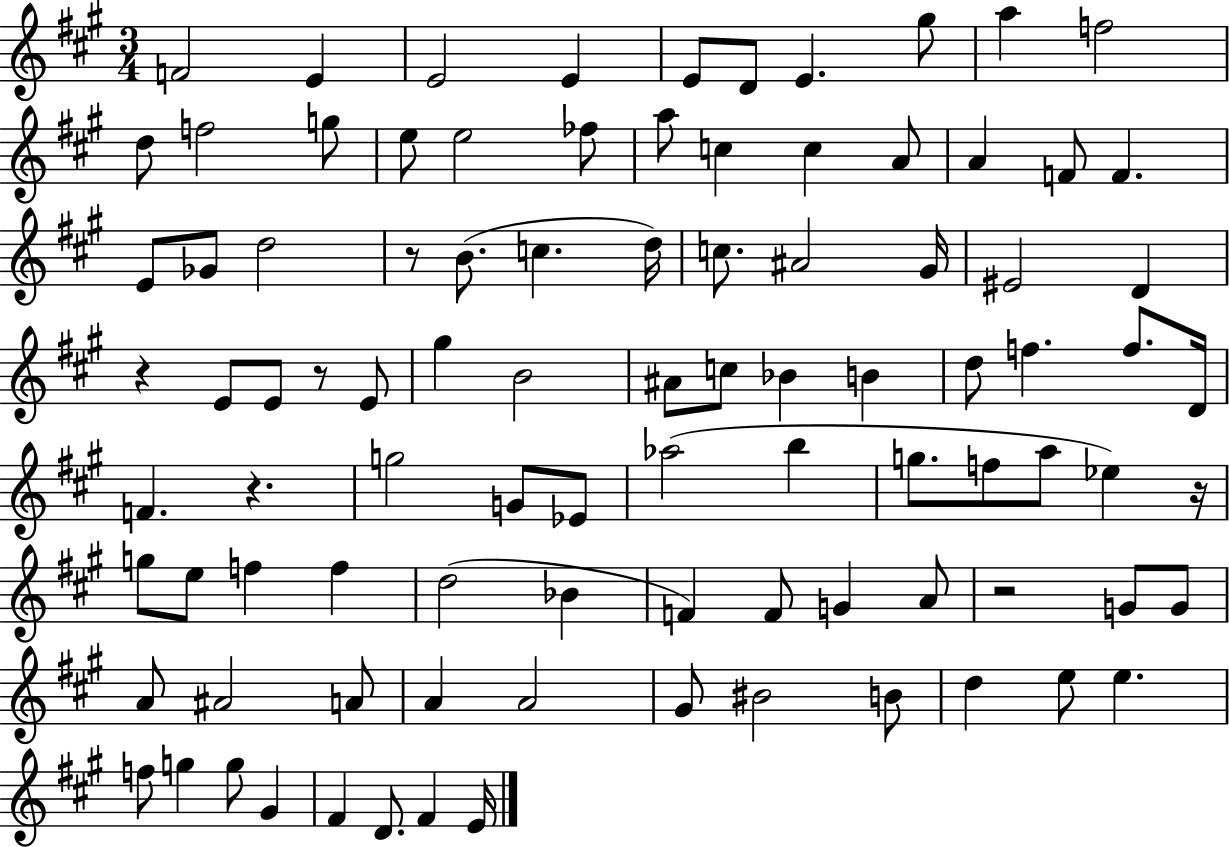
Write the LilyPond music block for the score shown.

{
  \clef treble
  \numericTimeSignature
  \time 3/4
  \key a \major
  f'2 e'4 | e'2 e'4 | e'8 d'8 e'4. gis''8 | a''4 f''2 | \break d''8 f''2 g''8 | e''8 e''2 fes''8 | a''8 c''4 c''4 a'8 | a'4 f'8 f'4. | \break e'8 ges'8 d''2 | r8 b'8.( c''4. d''16) | c''8. ais'2 gis'16 | eis'2 d'4 | \break r4 e'8 e'8 r8 e'8 | gis''4 b'2 | ais'8 c''8 bes'4 b'4 | d''8 f''4. f''8. d'16 | \break f'4. r4. | g''2 g'8 ees'8 | aes''2( b''4 | g''8. f''8 a''8 ees''4) r16 | \break g''8 e''8 f''4 f''4 | d''2( bes'4 | f'4) f'8 g'4 a'8 | r2 g'8 g'8 | \break a'8 ais'2 a'8 | a'4 a'2 | gis'8 bis'2 b'8 | d''4 e''8 e''4. | \break f''8 g''4 g''8 gis'4 | fis'4 d'8. fis'4 e'16 | \bar "|."
}